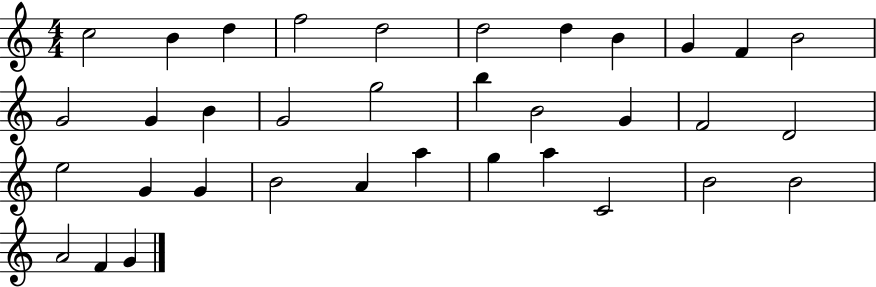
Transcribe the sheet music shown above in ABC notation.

X:1
T:
M:4/4
L:1/8
K:C
c4 B2 d2 | f4 d4 | d4 d2 B2 | G2 F2 B4 |
G4 G2 B2 | G4 g4 | b2 B4 G2 | F4 D4 |
e4 G2 G2 | B4 A2 a2 | g2 a2 C4 | B4 B4 |
A4 F2 G2 |]